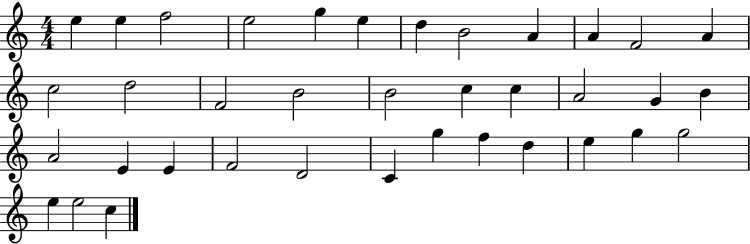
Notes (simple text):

E5/q E5/q F5/h E5/h G5/q E5/q D5/q B4/h A4/q A4/q F4/h A4/q C5/h D5/h F4/h B4/h B4/h C5/q C5/q A4/h G4/q B4/q A4/h E4/q E4/q F4/h D4/h C4/q G5/q F5/q D5/q E5/q G5/q G5/h E5/q E5/h C5/q